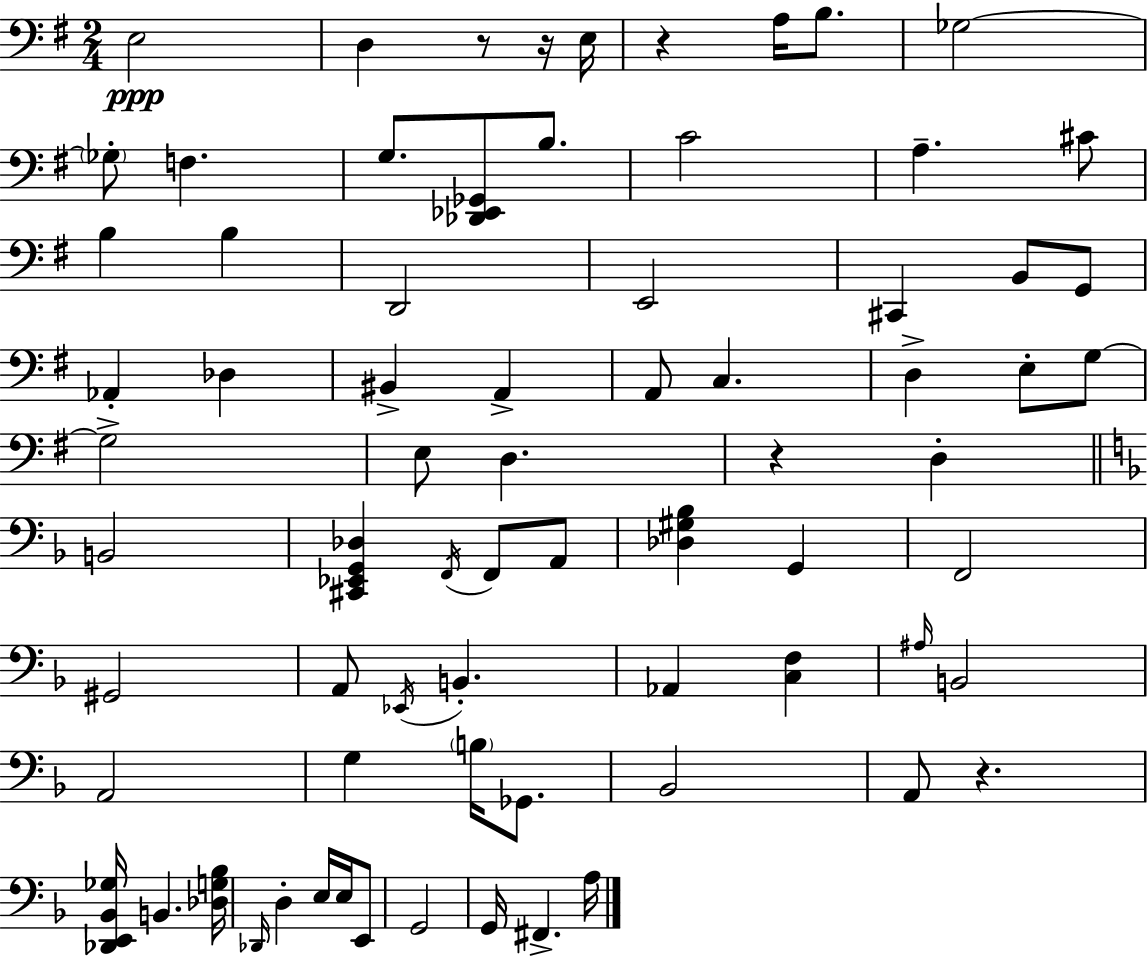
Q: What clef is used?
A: bass